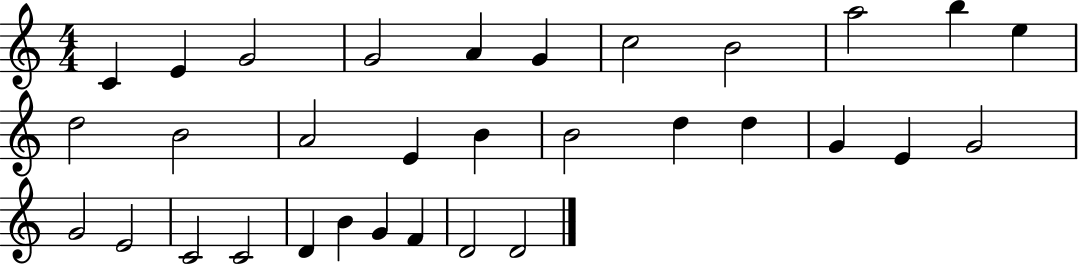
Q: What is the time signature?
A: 4/4